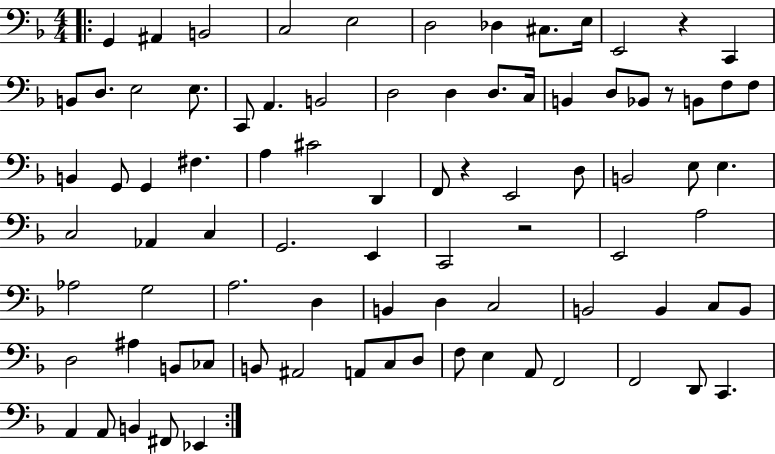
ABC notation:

X:1
T:
M:4/4
L:1/8
K:F clef=bass
|: G,,2 ^A,,2 =B,,4 | C,4 E,4 | D,4 _D,2 ^C,3/2 E,/2 | E,,4 z2 C,,2 |
=B,, D,3/2 E,4 E,3/2 | C,, A,,3 =B,,4 | D,4 D,2 D,3/2 C,/2 | =B,,2 D, _B,, z =B,, F, F, |
=B,,2 G,, G,,2 ^F,3 | A,2 ^C4 D,,2 | F,, z2 E,,4 D, | =B,,4 E, E,3 |
C,4 _A,,2 C,2 | G,,6 E,,2 | C,,4 z4 | E,,4 A,4 |
_A,4 G,4 | A,6 D,2 | =B,,2 D,2 C,4 | =B,,4 =B,,2 C, =B,, |
D,4 ^A,2 =B,, _C, | =B,, ^A,,4 =A,, C, D, | F, E,2 A,, F,,4 | F,,4 D,, C,,3 |
A,,2 A,, =B,,2 ^F,, _E,,2 :|